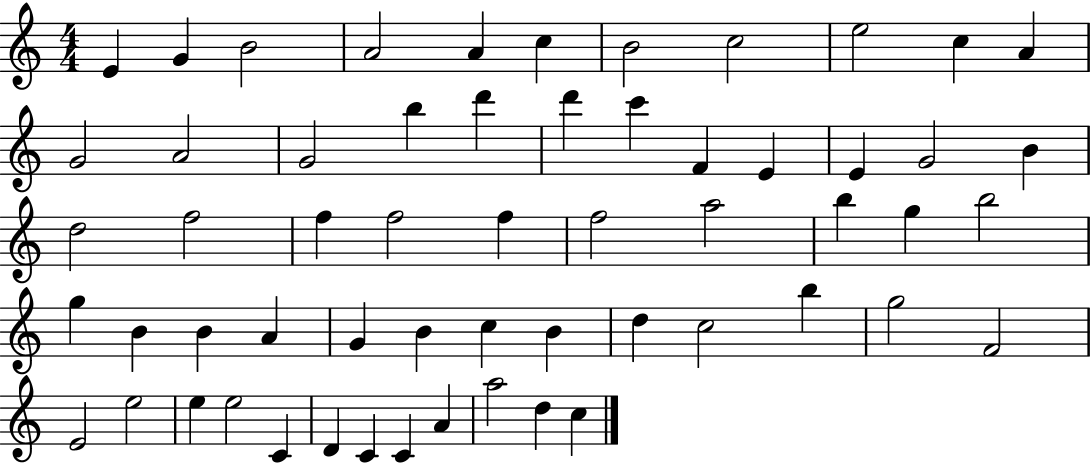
X:1
T:
M:4/4
L:1/8
K:C
E2 G2 B4 | A4 A2 c2 | B4 c4 | e4 c2 A2 |
G4 A4 | G4 b2 d'2 | d'2 c'2 F2 E2 | E2 G4 B2 |
d4 f4 | f2 f4 f2 | f4 a4 | b2 g2 b4 |
g2 B2 B2 A2 | G2 B2 c2 B2 | d2 c4 b2 | g4 F4 |
E4 e4 | e2 e4 C2 | D2 C2 C2 A2 | a4 d2 c2 |]